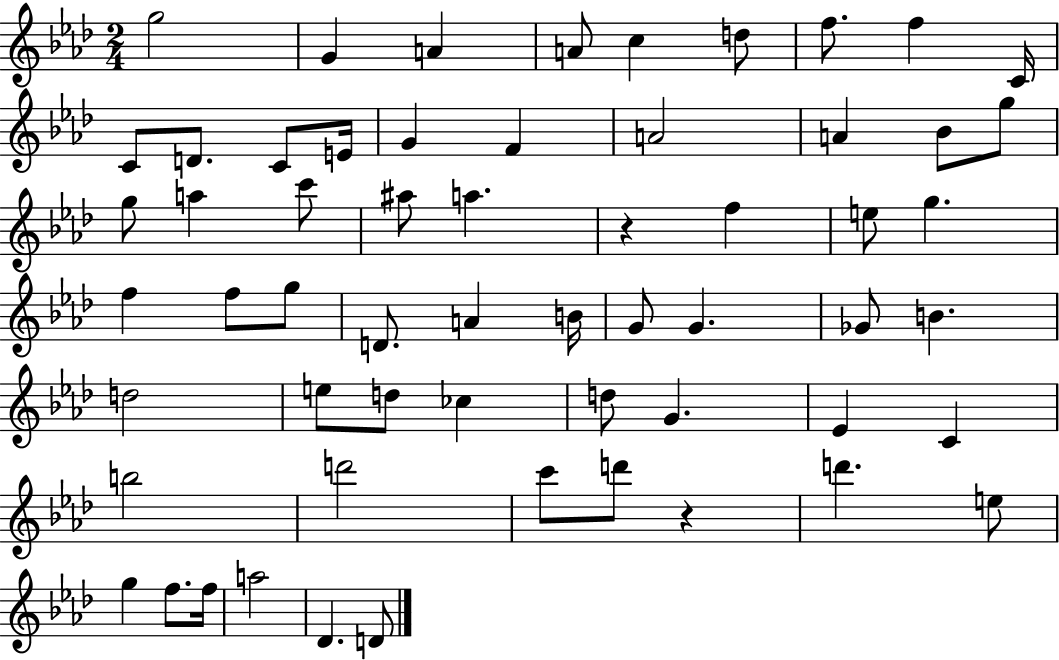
G5/h G4/q A4/q A4/e C5/q D5/e F5/e. F5/q C4/s C4/e D4/e. C4/e E4/s G4/q F4/q A4/h A4/q Bb4/e G5/e G5/e A5/q C6/e A#5/e A5/q. R/q F5/q E5/e G5/q. F5/q F5/e G5/e D4/e. A4/q B4/s G4/e G4/q. Gb4/e B4/q. D5/h E5/e D5/e Cb5/q D5/e G4/q. Eb4/q C4/q B5/h D6/h C6/e D6/e R/q D6/q. E5/e G5/q F5/e. F5/s A5/h Db4/q. D4/e